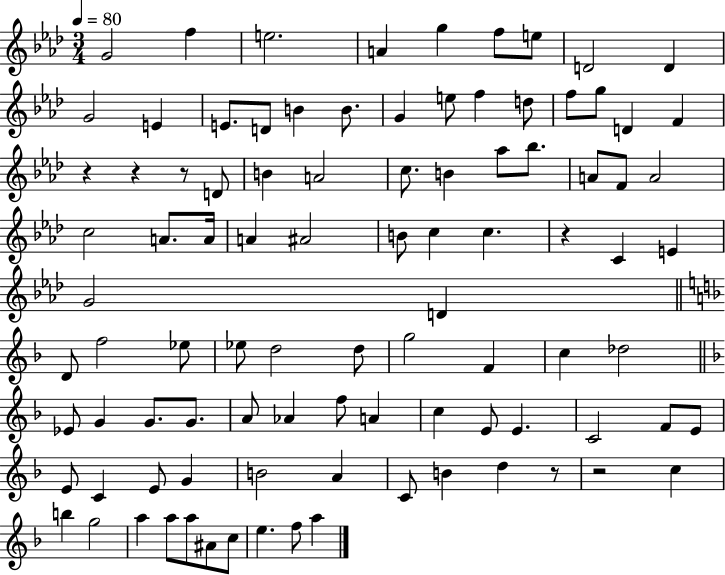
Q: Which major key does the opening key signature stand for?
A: Ab major